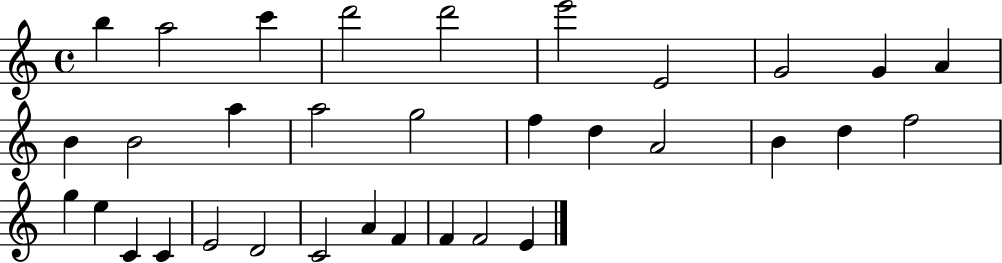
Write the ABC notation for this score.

X:1
T:
M:C
L:1/8
K:C
b2 a4 c'2 | d'4 d'4 | e'4 E4 | G4 G2 A2 |
B2 B4 a2 | a4 g4 | f2 d2 A4 | B2 d2 f4 |
g2 e2 C2 C2 | E4 D4 | C4 A2 F2 | F2 F4 E2 |]